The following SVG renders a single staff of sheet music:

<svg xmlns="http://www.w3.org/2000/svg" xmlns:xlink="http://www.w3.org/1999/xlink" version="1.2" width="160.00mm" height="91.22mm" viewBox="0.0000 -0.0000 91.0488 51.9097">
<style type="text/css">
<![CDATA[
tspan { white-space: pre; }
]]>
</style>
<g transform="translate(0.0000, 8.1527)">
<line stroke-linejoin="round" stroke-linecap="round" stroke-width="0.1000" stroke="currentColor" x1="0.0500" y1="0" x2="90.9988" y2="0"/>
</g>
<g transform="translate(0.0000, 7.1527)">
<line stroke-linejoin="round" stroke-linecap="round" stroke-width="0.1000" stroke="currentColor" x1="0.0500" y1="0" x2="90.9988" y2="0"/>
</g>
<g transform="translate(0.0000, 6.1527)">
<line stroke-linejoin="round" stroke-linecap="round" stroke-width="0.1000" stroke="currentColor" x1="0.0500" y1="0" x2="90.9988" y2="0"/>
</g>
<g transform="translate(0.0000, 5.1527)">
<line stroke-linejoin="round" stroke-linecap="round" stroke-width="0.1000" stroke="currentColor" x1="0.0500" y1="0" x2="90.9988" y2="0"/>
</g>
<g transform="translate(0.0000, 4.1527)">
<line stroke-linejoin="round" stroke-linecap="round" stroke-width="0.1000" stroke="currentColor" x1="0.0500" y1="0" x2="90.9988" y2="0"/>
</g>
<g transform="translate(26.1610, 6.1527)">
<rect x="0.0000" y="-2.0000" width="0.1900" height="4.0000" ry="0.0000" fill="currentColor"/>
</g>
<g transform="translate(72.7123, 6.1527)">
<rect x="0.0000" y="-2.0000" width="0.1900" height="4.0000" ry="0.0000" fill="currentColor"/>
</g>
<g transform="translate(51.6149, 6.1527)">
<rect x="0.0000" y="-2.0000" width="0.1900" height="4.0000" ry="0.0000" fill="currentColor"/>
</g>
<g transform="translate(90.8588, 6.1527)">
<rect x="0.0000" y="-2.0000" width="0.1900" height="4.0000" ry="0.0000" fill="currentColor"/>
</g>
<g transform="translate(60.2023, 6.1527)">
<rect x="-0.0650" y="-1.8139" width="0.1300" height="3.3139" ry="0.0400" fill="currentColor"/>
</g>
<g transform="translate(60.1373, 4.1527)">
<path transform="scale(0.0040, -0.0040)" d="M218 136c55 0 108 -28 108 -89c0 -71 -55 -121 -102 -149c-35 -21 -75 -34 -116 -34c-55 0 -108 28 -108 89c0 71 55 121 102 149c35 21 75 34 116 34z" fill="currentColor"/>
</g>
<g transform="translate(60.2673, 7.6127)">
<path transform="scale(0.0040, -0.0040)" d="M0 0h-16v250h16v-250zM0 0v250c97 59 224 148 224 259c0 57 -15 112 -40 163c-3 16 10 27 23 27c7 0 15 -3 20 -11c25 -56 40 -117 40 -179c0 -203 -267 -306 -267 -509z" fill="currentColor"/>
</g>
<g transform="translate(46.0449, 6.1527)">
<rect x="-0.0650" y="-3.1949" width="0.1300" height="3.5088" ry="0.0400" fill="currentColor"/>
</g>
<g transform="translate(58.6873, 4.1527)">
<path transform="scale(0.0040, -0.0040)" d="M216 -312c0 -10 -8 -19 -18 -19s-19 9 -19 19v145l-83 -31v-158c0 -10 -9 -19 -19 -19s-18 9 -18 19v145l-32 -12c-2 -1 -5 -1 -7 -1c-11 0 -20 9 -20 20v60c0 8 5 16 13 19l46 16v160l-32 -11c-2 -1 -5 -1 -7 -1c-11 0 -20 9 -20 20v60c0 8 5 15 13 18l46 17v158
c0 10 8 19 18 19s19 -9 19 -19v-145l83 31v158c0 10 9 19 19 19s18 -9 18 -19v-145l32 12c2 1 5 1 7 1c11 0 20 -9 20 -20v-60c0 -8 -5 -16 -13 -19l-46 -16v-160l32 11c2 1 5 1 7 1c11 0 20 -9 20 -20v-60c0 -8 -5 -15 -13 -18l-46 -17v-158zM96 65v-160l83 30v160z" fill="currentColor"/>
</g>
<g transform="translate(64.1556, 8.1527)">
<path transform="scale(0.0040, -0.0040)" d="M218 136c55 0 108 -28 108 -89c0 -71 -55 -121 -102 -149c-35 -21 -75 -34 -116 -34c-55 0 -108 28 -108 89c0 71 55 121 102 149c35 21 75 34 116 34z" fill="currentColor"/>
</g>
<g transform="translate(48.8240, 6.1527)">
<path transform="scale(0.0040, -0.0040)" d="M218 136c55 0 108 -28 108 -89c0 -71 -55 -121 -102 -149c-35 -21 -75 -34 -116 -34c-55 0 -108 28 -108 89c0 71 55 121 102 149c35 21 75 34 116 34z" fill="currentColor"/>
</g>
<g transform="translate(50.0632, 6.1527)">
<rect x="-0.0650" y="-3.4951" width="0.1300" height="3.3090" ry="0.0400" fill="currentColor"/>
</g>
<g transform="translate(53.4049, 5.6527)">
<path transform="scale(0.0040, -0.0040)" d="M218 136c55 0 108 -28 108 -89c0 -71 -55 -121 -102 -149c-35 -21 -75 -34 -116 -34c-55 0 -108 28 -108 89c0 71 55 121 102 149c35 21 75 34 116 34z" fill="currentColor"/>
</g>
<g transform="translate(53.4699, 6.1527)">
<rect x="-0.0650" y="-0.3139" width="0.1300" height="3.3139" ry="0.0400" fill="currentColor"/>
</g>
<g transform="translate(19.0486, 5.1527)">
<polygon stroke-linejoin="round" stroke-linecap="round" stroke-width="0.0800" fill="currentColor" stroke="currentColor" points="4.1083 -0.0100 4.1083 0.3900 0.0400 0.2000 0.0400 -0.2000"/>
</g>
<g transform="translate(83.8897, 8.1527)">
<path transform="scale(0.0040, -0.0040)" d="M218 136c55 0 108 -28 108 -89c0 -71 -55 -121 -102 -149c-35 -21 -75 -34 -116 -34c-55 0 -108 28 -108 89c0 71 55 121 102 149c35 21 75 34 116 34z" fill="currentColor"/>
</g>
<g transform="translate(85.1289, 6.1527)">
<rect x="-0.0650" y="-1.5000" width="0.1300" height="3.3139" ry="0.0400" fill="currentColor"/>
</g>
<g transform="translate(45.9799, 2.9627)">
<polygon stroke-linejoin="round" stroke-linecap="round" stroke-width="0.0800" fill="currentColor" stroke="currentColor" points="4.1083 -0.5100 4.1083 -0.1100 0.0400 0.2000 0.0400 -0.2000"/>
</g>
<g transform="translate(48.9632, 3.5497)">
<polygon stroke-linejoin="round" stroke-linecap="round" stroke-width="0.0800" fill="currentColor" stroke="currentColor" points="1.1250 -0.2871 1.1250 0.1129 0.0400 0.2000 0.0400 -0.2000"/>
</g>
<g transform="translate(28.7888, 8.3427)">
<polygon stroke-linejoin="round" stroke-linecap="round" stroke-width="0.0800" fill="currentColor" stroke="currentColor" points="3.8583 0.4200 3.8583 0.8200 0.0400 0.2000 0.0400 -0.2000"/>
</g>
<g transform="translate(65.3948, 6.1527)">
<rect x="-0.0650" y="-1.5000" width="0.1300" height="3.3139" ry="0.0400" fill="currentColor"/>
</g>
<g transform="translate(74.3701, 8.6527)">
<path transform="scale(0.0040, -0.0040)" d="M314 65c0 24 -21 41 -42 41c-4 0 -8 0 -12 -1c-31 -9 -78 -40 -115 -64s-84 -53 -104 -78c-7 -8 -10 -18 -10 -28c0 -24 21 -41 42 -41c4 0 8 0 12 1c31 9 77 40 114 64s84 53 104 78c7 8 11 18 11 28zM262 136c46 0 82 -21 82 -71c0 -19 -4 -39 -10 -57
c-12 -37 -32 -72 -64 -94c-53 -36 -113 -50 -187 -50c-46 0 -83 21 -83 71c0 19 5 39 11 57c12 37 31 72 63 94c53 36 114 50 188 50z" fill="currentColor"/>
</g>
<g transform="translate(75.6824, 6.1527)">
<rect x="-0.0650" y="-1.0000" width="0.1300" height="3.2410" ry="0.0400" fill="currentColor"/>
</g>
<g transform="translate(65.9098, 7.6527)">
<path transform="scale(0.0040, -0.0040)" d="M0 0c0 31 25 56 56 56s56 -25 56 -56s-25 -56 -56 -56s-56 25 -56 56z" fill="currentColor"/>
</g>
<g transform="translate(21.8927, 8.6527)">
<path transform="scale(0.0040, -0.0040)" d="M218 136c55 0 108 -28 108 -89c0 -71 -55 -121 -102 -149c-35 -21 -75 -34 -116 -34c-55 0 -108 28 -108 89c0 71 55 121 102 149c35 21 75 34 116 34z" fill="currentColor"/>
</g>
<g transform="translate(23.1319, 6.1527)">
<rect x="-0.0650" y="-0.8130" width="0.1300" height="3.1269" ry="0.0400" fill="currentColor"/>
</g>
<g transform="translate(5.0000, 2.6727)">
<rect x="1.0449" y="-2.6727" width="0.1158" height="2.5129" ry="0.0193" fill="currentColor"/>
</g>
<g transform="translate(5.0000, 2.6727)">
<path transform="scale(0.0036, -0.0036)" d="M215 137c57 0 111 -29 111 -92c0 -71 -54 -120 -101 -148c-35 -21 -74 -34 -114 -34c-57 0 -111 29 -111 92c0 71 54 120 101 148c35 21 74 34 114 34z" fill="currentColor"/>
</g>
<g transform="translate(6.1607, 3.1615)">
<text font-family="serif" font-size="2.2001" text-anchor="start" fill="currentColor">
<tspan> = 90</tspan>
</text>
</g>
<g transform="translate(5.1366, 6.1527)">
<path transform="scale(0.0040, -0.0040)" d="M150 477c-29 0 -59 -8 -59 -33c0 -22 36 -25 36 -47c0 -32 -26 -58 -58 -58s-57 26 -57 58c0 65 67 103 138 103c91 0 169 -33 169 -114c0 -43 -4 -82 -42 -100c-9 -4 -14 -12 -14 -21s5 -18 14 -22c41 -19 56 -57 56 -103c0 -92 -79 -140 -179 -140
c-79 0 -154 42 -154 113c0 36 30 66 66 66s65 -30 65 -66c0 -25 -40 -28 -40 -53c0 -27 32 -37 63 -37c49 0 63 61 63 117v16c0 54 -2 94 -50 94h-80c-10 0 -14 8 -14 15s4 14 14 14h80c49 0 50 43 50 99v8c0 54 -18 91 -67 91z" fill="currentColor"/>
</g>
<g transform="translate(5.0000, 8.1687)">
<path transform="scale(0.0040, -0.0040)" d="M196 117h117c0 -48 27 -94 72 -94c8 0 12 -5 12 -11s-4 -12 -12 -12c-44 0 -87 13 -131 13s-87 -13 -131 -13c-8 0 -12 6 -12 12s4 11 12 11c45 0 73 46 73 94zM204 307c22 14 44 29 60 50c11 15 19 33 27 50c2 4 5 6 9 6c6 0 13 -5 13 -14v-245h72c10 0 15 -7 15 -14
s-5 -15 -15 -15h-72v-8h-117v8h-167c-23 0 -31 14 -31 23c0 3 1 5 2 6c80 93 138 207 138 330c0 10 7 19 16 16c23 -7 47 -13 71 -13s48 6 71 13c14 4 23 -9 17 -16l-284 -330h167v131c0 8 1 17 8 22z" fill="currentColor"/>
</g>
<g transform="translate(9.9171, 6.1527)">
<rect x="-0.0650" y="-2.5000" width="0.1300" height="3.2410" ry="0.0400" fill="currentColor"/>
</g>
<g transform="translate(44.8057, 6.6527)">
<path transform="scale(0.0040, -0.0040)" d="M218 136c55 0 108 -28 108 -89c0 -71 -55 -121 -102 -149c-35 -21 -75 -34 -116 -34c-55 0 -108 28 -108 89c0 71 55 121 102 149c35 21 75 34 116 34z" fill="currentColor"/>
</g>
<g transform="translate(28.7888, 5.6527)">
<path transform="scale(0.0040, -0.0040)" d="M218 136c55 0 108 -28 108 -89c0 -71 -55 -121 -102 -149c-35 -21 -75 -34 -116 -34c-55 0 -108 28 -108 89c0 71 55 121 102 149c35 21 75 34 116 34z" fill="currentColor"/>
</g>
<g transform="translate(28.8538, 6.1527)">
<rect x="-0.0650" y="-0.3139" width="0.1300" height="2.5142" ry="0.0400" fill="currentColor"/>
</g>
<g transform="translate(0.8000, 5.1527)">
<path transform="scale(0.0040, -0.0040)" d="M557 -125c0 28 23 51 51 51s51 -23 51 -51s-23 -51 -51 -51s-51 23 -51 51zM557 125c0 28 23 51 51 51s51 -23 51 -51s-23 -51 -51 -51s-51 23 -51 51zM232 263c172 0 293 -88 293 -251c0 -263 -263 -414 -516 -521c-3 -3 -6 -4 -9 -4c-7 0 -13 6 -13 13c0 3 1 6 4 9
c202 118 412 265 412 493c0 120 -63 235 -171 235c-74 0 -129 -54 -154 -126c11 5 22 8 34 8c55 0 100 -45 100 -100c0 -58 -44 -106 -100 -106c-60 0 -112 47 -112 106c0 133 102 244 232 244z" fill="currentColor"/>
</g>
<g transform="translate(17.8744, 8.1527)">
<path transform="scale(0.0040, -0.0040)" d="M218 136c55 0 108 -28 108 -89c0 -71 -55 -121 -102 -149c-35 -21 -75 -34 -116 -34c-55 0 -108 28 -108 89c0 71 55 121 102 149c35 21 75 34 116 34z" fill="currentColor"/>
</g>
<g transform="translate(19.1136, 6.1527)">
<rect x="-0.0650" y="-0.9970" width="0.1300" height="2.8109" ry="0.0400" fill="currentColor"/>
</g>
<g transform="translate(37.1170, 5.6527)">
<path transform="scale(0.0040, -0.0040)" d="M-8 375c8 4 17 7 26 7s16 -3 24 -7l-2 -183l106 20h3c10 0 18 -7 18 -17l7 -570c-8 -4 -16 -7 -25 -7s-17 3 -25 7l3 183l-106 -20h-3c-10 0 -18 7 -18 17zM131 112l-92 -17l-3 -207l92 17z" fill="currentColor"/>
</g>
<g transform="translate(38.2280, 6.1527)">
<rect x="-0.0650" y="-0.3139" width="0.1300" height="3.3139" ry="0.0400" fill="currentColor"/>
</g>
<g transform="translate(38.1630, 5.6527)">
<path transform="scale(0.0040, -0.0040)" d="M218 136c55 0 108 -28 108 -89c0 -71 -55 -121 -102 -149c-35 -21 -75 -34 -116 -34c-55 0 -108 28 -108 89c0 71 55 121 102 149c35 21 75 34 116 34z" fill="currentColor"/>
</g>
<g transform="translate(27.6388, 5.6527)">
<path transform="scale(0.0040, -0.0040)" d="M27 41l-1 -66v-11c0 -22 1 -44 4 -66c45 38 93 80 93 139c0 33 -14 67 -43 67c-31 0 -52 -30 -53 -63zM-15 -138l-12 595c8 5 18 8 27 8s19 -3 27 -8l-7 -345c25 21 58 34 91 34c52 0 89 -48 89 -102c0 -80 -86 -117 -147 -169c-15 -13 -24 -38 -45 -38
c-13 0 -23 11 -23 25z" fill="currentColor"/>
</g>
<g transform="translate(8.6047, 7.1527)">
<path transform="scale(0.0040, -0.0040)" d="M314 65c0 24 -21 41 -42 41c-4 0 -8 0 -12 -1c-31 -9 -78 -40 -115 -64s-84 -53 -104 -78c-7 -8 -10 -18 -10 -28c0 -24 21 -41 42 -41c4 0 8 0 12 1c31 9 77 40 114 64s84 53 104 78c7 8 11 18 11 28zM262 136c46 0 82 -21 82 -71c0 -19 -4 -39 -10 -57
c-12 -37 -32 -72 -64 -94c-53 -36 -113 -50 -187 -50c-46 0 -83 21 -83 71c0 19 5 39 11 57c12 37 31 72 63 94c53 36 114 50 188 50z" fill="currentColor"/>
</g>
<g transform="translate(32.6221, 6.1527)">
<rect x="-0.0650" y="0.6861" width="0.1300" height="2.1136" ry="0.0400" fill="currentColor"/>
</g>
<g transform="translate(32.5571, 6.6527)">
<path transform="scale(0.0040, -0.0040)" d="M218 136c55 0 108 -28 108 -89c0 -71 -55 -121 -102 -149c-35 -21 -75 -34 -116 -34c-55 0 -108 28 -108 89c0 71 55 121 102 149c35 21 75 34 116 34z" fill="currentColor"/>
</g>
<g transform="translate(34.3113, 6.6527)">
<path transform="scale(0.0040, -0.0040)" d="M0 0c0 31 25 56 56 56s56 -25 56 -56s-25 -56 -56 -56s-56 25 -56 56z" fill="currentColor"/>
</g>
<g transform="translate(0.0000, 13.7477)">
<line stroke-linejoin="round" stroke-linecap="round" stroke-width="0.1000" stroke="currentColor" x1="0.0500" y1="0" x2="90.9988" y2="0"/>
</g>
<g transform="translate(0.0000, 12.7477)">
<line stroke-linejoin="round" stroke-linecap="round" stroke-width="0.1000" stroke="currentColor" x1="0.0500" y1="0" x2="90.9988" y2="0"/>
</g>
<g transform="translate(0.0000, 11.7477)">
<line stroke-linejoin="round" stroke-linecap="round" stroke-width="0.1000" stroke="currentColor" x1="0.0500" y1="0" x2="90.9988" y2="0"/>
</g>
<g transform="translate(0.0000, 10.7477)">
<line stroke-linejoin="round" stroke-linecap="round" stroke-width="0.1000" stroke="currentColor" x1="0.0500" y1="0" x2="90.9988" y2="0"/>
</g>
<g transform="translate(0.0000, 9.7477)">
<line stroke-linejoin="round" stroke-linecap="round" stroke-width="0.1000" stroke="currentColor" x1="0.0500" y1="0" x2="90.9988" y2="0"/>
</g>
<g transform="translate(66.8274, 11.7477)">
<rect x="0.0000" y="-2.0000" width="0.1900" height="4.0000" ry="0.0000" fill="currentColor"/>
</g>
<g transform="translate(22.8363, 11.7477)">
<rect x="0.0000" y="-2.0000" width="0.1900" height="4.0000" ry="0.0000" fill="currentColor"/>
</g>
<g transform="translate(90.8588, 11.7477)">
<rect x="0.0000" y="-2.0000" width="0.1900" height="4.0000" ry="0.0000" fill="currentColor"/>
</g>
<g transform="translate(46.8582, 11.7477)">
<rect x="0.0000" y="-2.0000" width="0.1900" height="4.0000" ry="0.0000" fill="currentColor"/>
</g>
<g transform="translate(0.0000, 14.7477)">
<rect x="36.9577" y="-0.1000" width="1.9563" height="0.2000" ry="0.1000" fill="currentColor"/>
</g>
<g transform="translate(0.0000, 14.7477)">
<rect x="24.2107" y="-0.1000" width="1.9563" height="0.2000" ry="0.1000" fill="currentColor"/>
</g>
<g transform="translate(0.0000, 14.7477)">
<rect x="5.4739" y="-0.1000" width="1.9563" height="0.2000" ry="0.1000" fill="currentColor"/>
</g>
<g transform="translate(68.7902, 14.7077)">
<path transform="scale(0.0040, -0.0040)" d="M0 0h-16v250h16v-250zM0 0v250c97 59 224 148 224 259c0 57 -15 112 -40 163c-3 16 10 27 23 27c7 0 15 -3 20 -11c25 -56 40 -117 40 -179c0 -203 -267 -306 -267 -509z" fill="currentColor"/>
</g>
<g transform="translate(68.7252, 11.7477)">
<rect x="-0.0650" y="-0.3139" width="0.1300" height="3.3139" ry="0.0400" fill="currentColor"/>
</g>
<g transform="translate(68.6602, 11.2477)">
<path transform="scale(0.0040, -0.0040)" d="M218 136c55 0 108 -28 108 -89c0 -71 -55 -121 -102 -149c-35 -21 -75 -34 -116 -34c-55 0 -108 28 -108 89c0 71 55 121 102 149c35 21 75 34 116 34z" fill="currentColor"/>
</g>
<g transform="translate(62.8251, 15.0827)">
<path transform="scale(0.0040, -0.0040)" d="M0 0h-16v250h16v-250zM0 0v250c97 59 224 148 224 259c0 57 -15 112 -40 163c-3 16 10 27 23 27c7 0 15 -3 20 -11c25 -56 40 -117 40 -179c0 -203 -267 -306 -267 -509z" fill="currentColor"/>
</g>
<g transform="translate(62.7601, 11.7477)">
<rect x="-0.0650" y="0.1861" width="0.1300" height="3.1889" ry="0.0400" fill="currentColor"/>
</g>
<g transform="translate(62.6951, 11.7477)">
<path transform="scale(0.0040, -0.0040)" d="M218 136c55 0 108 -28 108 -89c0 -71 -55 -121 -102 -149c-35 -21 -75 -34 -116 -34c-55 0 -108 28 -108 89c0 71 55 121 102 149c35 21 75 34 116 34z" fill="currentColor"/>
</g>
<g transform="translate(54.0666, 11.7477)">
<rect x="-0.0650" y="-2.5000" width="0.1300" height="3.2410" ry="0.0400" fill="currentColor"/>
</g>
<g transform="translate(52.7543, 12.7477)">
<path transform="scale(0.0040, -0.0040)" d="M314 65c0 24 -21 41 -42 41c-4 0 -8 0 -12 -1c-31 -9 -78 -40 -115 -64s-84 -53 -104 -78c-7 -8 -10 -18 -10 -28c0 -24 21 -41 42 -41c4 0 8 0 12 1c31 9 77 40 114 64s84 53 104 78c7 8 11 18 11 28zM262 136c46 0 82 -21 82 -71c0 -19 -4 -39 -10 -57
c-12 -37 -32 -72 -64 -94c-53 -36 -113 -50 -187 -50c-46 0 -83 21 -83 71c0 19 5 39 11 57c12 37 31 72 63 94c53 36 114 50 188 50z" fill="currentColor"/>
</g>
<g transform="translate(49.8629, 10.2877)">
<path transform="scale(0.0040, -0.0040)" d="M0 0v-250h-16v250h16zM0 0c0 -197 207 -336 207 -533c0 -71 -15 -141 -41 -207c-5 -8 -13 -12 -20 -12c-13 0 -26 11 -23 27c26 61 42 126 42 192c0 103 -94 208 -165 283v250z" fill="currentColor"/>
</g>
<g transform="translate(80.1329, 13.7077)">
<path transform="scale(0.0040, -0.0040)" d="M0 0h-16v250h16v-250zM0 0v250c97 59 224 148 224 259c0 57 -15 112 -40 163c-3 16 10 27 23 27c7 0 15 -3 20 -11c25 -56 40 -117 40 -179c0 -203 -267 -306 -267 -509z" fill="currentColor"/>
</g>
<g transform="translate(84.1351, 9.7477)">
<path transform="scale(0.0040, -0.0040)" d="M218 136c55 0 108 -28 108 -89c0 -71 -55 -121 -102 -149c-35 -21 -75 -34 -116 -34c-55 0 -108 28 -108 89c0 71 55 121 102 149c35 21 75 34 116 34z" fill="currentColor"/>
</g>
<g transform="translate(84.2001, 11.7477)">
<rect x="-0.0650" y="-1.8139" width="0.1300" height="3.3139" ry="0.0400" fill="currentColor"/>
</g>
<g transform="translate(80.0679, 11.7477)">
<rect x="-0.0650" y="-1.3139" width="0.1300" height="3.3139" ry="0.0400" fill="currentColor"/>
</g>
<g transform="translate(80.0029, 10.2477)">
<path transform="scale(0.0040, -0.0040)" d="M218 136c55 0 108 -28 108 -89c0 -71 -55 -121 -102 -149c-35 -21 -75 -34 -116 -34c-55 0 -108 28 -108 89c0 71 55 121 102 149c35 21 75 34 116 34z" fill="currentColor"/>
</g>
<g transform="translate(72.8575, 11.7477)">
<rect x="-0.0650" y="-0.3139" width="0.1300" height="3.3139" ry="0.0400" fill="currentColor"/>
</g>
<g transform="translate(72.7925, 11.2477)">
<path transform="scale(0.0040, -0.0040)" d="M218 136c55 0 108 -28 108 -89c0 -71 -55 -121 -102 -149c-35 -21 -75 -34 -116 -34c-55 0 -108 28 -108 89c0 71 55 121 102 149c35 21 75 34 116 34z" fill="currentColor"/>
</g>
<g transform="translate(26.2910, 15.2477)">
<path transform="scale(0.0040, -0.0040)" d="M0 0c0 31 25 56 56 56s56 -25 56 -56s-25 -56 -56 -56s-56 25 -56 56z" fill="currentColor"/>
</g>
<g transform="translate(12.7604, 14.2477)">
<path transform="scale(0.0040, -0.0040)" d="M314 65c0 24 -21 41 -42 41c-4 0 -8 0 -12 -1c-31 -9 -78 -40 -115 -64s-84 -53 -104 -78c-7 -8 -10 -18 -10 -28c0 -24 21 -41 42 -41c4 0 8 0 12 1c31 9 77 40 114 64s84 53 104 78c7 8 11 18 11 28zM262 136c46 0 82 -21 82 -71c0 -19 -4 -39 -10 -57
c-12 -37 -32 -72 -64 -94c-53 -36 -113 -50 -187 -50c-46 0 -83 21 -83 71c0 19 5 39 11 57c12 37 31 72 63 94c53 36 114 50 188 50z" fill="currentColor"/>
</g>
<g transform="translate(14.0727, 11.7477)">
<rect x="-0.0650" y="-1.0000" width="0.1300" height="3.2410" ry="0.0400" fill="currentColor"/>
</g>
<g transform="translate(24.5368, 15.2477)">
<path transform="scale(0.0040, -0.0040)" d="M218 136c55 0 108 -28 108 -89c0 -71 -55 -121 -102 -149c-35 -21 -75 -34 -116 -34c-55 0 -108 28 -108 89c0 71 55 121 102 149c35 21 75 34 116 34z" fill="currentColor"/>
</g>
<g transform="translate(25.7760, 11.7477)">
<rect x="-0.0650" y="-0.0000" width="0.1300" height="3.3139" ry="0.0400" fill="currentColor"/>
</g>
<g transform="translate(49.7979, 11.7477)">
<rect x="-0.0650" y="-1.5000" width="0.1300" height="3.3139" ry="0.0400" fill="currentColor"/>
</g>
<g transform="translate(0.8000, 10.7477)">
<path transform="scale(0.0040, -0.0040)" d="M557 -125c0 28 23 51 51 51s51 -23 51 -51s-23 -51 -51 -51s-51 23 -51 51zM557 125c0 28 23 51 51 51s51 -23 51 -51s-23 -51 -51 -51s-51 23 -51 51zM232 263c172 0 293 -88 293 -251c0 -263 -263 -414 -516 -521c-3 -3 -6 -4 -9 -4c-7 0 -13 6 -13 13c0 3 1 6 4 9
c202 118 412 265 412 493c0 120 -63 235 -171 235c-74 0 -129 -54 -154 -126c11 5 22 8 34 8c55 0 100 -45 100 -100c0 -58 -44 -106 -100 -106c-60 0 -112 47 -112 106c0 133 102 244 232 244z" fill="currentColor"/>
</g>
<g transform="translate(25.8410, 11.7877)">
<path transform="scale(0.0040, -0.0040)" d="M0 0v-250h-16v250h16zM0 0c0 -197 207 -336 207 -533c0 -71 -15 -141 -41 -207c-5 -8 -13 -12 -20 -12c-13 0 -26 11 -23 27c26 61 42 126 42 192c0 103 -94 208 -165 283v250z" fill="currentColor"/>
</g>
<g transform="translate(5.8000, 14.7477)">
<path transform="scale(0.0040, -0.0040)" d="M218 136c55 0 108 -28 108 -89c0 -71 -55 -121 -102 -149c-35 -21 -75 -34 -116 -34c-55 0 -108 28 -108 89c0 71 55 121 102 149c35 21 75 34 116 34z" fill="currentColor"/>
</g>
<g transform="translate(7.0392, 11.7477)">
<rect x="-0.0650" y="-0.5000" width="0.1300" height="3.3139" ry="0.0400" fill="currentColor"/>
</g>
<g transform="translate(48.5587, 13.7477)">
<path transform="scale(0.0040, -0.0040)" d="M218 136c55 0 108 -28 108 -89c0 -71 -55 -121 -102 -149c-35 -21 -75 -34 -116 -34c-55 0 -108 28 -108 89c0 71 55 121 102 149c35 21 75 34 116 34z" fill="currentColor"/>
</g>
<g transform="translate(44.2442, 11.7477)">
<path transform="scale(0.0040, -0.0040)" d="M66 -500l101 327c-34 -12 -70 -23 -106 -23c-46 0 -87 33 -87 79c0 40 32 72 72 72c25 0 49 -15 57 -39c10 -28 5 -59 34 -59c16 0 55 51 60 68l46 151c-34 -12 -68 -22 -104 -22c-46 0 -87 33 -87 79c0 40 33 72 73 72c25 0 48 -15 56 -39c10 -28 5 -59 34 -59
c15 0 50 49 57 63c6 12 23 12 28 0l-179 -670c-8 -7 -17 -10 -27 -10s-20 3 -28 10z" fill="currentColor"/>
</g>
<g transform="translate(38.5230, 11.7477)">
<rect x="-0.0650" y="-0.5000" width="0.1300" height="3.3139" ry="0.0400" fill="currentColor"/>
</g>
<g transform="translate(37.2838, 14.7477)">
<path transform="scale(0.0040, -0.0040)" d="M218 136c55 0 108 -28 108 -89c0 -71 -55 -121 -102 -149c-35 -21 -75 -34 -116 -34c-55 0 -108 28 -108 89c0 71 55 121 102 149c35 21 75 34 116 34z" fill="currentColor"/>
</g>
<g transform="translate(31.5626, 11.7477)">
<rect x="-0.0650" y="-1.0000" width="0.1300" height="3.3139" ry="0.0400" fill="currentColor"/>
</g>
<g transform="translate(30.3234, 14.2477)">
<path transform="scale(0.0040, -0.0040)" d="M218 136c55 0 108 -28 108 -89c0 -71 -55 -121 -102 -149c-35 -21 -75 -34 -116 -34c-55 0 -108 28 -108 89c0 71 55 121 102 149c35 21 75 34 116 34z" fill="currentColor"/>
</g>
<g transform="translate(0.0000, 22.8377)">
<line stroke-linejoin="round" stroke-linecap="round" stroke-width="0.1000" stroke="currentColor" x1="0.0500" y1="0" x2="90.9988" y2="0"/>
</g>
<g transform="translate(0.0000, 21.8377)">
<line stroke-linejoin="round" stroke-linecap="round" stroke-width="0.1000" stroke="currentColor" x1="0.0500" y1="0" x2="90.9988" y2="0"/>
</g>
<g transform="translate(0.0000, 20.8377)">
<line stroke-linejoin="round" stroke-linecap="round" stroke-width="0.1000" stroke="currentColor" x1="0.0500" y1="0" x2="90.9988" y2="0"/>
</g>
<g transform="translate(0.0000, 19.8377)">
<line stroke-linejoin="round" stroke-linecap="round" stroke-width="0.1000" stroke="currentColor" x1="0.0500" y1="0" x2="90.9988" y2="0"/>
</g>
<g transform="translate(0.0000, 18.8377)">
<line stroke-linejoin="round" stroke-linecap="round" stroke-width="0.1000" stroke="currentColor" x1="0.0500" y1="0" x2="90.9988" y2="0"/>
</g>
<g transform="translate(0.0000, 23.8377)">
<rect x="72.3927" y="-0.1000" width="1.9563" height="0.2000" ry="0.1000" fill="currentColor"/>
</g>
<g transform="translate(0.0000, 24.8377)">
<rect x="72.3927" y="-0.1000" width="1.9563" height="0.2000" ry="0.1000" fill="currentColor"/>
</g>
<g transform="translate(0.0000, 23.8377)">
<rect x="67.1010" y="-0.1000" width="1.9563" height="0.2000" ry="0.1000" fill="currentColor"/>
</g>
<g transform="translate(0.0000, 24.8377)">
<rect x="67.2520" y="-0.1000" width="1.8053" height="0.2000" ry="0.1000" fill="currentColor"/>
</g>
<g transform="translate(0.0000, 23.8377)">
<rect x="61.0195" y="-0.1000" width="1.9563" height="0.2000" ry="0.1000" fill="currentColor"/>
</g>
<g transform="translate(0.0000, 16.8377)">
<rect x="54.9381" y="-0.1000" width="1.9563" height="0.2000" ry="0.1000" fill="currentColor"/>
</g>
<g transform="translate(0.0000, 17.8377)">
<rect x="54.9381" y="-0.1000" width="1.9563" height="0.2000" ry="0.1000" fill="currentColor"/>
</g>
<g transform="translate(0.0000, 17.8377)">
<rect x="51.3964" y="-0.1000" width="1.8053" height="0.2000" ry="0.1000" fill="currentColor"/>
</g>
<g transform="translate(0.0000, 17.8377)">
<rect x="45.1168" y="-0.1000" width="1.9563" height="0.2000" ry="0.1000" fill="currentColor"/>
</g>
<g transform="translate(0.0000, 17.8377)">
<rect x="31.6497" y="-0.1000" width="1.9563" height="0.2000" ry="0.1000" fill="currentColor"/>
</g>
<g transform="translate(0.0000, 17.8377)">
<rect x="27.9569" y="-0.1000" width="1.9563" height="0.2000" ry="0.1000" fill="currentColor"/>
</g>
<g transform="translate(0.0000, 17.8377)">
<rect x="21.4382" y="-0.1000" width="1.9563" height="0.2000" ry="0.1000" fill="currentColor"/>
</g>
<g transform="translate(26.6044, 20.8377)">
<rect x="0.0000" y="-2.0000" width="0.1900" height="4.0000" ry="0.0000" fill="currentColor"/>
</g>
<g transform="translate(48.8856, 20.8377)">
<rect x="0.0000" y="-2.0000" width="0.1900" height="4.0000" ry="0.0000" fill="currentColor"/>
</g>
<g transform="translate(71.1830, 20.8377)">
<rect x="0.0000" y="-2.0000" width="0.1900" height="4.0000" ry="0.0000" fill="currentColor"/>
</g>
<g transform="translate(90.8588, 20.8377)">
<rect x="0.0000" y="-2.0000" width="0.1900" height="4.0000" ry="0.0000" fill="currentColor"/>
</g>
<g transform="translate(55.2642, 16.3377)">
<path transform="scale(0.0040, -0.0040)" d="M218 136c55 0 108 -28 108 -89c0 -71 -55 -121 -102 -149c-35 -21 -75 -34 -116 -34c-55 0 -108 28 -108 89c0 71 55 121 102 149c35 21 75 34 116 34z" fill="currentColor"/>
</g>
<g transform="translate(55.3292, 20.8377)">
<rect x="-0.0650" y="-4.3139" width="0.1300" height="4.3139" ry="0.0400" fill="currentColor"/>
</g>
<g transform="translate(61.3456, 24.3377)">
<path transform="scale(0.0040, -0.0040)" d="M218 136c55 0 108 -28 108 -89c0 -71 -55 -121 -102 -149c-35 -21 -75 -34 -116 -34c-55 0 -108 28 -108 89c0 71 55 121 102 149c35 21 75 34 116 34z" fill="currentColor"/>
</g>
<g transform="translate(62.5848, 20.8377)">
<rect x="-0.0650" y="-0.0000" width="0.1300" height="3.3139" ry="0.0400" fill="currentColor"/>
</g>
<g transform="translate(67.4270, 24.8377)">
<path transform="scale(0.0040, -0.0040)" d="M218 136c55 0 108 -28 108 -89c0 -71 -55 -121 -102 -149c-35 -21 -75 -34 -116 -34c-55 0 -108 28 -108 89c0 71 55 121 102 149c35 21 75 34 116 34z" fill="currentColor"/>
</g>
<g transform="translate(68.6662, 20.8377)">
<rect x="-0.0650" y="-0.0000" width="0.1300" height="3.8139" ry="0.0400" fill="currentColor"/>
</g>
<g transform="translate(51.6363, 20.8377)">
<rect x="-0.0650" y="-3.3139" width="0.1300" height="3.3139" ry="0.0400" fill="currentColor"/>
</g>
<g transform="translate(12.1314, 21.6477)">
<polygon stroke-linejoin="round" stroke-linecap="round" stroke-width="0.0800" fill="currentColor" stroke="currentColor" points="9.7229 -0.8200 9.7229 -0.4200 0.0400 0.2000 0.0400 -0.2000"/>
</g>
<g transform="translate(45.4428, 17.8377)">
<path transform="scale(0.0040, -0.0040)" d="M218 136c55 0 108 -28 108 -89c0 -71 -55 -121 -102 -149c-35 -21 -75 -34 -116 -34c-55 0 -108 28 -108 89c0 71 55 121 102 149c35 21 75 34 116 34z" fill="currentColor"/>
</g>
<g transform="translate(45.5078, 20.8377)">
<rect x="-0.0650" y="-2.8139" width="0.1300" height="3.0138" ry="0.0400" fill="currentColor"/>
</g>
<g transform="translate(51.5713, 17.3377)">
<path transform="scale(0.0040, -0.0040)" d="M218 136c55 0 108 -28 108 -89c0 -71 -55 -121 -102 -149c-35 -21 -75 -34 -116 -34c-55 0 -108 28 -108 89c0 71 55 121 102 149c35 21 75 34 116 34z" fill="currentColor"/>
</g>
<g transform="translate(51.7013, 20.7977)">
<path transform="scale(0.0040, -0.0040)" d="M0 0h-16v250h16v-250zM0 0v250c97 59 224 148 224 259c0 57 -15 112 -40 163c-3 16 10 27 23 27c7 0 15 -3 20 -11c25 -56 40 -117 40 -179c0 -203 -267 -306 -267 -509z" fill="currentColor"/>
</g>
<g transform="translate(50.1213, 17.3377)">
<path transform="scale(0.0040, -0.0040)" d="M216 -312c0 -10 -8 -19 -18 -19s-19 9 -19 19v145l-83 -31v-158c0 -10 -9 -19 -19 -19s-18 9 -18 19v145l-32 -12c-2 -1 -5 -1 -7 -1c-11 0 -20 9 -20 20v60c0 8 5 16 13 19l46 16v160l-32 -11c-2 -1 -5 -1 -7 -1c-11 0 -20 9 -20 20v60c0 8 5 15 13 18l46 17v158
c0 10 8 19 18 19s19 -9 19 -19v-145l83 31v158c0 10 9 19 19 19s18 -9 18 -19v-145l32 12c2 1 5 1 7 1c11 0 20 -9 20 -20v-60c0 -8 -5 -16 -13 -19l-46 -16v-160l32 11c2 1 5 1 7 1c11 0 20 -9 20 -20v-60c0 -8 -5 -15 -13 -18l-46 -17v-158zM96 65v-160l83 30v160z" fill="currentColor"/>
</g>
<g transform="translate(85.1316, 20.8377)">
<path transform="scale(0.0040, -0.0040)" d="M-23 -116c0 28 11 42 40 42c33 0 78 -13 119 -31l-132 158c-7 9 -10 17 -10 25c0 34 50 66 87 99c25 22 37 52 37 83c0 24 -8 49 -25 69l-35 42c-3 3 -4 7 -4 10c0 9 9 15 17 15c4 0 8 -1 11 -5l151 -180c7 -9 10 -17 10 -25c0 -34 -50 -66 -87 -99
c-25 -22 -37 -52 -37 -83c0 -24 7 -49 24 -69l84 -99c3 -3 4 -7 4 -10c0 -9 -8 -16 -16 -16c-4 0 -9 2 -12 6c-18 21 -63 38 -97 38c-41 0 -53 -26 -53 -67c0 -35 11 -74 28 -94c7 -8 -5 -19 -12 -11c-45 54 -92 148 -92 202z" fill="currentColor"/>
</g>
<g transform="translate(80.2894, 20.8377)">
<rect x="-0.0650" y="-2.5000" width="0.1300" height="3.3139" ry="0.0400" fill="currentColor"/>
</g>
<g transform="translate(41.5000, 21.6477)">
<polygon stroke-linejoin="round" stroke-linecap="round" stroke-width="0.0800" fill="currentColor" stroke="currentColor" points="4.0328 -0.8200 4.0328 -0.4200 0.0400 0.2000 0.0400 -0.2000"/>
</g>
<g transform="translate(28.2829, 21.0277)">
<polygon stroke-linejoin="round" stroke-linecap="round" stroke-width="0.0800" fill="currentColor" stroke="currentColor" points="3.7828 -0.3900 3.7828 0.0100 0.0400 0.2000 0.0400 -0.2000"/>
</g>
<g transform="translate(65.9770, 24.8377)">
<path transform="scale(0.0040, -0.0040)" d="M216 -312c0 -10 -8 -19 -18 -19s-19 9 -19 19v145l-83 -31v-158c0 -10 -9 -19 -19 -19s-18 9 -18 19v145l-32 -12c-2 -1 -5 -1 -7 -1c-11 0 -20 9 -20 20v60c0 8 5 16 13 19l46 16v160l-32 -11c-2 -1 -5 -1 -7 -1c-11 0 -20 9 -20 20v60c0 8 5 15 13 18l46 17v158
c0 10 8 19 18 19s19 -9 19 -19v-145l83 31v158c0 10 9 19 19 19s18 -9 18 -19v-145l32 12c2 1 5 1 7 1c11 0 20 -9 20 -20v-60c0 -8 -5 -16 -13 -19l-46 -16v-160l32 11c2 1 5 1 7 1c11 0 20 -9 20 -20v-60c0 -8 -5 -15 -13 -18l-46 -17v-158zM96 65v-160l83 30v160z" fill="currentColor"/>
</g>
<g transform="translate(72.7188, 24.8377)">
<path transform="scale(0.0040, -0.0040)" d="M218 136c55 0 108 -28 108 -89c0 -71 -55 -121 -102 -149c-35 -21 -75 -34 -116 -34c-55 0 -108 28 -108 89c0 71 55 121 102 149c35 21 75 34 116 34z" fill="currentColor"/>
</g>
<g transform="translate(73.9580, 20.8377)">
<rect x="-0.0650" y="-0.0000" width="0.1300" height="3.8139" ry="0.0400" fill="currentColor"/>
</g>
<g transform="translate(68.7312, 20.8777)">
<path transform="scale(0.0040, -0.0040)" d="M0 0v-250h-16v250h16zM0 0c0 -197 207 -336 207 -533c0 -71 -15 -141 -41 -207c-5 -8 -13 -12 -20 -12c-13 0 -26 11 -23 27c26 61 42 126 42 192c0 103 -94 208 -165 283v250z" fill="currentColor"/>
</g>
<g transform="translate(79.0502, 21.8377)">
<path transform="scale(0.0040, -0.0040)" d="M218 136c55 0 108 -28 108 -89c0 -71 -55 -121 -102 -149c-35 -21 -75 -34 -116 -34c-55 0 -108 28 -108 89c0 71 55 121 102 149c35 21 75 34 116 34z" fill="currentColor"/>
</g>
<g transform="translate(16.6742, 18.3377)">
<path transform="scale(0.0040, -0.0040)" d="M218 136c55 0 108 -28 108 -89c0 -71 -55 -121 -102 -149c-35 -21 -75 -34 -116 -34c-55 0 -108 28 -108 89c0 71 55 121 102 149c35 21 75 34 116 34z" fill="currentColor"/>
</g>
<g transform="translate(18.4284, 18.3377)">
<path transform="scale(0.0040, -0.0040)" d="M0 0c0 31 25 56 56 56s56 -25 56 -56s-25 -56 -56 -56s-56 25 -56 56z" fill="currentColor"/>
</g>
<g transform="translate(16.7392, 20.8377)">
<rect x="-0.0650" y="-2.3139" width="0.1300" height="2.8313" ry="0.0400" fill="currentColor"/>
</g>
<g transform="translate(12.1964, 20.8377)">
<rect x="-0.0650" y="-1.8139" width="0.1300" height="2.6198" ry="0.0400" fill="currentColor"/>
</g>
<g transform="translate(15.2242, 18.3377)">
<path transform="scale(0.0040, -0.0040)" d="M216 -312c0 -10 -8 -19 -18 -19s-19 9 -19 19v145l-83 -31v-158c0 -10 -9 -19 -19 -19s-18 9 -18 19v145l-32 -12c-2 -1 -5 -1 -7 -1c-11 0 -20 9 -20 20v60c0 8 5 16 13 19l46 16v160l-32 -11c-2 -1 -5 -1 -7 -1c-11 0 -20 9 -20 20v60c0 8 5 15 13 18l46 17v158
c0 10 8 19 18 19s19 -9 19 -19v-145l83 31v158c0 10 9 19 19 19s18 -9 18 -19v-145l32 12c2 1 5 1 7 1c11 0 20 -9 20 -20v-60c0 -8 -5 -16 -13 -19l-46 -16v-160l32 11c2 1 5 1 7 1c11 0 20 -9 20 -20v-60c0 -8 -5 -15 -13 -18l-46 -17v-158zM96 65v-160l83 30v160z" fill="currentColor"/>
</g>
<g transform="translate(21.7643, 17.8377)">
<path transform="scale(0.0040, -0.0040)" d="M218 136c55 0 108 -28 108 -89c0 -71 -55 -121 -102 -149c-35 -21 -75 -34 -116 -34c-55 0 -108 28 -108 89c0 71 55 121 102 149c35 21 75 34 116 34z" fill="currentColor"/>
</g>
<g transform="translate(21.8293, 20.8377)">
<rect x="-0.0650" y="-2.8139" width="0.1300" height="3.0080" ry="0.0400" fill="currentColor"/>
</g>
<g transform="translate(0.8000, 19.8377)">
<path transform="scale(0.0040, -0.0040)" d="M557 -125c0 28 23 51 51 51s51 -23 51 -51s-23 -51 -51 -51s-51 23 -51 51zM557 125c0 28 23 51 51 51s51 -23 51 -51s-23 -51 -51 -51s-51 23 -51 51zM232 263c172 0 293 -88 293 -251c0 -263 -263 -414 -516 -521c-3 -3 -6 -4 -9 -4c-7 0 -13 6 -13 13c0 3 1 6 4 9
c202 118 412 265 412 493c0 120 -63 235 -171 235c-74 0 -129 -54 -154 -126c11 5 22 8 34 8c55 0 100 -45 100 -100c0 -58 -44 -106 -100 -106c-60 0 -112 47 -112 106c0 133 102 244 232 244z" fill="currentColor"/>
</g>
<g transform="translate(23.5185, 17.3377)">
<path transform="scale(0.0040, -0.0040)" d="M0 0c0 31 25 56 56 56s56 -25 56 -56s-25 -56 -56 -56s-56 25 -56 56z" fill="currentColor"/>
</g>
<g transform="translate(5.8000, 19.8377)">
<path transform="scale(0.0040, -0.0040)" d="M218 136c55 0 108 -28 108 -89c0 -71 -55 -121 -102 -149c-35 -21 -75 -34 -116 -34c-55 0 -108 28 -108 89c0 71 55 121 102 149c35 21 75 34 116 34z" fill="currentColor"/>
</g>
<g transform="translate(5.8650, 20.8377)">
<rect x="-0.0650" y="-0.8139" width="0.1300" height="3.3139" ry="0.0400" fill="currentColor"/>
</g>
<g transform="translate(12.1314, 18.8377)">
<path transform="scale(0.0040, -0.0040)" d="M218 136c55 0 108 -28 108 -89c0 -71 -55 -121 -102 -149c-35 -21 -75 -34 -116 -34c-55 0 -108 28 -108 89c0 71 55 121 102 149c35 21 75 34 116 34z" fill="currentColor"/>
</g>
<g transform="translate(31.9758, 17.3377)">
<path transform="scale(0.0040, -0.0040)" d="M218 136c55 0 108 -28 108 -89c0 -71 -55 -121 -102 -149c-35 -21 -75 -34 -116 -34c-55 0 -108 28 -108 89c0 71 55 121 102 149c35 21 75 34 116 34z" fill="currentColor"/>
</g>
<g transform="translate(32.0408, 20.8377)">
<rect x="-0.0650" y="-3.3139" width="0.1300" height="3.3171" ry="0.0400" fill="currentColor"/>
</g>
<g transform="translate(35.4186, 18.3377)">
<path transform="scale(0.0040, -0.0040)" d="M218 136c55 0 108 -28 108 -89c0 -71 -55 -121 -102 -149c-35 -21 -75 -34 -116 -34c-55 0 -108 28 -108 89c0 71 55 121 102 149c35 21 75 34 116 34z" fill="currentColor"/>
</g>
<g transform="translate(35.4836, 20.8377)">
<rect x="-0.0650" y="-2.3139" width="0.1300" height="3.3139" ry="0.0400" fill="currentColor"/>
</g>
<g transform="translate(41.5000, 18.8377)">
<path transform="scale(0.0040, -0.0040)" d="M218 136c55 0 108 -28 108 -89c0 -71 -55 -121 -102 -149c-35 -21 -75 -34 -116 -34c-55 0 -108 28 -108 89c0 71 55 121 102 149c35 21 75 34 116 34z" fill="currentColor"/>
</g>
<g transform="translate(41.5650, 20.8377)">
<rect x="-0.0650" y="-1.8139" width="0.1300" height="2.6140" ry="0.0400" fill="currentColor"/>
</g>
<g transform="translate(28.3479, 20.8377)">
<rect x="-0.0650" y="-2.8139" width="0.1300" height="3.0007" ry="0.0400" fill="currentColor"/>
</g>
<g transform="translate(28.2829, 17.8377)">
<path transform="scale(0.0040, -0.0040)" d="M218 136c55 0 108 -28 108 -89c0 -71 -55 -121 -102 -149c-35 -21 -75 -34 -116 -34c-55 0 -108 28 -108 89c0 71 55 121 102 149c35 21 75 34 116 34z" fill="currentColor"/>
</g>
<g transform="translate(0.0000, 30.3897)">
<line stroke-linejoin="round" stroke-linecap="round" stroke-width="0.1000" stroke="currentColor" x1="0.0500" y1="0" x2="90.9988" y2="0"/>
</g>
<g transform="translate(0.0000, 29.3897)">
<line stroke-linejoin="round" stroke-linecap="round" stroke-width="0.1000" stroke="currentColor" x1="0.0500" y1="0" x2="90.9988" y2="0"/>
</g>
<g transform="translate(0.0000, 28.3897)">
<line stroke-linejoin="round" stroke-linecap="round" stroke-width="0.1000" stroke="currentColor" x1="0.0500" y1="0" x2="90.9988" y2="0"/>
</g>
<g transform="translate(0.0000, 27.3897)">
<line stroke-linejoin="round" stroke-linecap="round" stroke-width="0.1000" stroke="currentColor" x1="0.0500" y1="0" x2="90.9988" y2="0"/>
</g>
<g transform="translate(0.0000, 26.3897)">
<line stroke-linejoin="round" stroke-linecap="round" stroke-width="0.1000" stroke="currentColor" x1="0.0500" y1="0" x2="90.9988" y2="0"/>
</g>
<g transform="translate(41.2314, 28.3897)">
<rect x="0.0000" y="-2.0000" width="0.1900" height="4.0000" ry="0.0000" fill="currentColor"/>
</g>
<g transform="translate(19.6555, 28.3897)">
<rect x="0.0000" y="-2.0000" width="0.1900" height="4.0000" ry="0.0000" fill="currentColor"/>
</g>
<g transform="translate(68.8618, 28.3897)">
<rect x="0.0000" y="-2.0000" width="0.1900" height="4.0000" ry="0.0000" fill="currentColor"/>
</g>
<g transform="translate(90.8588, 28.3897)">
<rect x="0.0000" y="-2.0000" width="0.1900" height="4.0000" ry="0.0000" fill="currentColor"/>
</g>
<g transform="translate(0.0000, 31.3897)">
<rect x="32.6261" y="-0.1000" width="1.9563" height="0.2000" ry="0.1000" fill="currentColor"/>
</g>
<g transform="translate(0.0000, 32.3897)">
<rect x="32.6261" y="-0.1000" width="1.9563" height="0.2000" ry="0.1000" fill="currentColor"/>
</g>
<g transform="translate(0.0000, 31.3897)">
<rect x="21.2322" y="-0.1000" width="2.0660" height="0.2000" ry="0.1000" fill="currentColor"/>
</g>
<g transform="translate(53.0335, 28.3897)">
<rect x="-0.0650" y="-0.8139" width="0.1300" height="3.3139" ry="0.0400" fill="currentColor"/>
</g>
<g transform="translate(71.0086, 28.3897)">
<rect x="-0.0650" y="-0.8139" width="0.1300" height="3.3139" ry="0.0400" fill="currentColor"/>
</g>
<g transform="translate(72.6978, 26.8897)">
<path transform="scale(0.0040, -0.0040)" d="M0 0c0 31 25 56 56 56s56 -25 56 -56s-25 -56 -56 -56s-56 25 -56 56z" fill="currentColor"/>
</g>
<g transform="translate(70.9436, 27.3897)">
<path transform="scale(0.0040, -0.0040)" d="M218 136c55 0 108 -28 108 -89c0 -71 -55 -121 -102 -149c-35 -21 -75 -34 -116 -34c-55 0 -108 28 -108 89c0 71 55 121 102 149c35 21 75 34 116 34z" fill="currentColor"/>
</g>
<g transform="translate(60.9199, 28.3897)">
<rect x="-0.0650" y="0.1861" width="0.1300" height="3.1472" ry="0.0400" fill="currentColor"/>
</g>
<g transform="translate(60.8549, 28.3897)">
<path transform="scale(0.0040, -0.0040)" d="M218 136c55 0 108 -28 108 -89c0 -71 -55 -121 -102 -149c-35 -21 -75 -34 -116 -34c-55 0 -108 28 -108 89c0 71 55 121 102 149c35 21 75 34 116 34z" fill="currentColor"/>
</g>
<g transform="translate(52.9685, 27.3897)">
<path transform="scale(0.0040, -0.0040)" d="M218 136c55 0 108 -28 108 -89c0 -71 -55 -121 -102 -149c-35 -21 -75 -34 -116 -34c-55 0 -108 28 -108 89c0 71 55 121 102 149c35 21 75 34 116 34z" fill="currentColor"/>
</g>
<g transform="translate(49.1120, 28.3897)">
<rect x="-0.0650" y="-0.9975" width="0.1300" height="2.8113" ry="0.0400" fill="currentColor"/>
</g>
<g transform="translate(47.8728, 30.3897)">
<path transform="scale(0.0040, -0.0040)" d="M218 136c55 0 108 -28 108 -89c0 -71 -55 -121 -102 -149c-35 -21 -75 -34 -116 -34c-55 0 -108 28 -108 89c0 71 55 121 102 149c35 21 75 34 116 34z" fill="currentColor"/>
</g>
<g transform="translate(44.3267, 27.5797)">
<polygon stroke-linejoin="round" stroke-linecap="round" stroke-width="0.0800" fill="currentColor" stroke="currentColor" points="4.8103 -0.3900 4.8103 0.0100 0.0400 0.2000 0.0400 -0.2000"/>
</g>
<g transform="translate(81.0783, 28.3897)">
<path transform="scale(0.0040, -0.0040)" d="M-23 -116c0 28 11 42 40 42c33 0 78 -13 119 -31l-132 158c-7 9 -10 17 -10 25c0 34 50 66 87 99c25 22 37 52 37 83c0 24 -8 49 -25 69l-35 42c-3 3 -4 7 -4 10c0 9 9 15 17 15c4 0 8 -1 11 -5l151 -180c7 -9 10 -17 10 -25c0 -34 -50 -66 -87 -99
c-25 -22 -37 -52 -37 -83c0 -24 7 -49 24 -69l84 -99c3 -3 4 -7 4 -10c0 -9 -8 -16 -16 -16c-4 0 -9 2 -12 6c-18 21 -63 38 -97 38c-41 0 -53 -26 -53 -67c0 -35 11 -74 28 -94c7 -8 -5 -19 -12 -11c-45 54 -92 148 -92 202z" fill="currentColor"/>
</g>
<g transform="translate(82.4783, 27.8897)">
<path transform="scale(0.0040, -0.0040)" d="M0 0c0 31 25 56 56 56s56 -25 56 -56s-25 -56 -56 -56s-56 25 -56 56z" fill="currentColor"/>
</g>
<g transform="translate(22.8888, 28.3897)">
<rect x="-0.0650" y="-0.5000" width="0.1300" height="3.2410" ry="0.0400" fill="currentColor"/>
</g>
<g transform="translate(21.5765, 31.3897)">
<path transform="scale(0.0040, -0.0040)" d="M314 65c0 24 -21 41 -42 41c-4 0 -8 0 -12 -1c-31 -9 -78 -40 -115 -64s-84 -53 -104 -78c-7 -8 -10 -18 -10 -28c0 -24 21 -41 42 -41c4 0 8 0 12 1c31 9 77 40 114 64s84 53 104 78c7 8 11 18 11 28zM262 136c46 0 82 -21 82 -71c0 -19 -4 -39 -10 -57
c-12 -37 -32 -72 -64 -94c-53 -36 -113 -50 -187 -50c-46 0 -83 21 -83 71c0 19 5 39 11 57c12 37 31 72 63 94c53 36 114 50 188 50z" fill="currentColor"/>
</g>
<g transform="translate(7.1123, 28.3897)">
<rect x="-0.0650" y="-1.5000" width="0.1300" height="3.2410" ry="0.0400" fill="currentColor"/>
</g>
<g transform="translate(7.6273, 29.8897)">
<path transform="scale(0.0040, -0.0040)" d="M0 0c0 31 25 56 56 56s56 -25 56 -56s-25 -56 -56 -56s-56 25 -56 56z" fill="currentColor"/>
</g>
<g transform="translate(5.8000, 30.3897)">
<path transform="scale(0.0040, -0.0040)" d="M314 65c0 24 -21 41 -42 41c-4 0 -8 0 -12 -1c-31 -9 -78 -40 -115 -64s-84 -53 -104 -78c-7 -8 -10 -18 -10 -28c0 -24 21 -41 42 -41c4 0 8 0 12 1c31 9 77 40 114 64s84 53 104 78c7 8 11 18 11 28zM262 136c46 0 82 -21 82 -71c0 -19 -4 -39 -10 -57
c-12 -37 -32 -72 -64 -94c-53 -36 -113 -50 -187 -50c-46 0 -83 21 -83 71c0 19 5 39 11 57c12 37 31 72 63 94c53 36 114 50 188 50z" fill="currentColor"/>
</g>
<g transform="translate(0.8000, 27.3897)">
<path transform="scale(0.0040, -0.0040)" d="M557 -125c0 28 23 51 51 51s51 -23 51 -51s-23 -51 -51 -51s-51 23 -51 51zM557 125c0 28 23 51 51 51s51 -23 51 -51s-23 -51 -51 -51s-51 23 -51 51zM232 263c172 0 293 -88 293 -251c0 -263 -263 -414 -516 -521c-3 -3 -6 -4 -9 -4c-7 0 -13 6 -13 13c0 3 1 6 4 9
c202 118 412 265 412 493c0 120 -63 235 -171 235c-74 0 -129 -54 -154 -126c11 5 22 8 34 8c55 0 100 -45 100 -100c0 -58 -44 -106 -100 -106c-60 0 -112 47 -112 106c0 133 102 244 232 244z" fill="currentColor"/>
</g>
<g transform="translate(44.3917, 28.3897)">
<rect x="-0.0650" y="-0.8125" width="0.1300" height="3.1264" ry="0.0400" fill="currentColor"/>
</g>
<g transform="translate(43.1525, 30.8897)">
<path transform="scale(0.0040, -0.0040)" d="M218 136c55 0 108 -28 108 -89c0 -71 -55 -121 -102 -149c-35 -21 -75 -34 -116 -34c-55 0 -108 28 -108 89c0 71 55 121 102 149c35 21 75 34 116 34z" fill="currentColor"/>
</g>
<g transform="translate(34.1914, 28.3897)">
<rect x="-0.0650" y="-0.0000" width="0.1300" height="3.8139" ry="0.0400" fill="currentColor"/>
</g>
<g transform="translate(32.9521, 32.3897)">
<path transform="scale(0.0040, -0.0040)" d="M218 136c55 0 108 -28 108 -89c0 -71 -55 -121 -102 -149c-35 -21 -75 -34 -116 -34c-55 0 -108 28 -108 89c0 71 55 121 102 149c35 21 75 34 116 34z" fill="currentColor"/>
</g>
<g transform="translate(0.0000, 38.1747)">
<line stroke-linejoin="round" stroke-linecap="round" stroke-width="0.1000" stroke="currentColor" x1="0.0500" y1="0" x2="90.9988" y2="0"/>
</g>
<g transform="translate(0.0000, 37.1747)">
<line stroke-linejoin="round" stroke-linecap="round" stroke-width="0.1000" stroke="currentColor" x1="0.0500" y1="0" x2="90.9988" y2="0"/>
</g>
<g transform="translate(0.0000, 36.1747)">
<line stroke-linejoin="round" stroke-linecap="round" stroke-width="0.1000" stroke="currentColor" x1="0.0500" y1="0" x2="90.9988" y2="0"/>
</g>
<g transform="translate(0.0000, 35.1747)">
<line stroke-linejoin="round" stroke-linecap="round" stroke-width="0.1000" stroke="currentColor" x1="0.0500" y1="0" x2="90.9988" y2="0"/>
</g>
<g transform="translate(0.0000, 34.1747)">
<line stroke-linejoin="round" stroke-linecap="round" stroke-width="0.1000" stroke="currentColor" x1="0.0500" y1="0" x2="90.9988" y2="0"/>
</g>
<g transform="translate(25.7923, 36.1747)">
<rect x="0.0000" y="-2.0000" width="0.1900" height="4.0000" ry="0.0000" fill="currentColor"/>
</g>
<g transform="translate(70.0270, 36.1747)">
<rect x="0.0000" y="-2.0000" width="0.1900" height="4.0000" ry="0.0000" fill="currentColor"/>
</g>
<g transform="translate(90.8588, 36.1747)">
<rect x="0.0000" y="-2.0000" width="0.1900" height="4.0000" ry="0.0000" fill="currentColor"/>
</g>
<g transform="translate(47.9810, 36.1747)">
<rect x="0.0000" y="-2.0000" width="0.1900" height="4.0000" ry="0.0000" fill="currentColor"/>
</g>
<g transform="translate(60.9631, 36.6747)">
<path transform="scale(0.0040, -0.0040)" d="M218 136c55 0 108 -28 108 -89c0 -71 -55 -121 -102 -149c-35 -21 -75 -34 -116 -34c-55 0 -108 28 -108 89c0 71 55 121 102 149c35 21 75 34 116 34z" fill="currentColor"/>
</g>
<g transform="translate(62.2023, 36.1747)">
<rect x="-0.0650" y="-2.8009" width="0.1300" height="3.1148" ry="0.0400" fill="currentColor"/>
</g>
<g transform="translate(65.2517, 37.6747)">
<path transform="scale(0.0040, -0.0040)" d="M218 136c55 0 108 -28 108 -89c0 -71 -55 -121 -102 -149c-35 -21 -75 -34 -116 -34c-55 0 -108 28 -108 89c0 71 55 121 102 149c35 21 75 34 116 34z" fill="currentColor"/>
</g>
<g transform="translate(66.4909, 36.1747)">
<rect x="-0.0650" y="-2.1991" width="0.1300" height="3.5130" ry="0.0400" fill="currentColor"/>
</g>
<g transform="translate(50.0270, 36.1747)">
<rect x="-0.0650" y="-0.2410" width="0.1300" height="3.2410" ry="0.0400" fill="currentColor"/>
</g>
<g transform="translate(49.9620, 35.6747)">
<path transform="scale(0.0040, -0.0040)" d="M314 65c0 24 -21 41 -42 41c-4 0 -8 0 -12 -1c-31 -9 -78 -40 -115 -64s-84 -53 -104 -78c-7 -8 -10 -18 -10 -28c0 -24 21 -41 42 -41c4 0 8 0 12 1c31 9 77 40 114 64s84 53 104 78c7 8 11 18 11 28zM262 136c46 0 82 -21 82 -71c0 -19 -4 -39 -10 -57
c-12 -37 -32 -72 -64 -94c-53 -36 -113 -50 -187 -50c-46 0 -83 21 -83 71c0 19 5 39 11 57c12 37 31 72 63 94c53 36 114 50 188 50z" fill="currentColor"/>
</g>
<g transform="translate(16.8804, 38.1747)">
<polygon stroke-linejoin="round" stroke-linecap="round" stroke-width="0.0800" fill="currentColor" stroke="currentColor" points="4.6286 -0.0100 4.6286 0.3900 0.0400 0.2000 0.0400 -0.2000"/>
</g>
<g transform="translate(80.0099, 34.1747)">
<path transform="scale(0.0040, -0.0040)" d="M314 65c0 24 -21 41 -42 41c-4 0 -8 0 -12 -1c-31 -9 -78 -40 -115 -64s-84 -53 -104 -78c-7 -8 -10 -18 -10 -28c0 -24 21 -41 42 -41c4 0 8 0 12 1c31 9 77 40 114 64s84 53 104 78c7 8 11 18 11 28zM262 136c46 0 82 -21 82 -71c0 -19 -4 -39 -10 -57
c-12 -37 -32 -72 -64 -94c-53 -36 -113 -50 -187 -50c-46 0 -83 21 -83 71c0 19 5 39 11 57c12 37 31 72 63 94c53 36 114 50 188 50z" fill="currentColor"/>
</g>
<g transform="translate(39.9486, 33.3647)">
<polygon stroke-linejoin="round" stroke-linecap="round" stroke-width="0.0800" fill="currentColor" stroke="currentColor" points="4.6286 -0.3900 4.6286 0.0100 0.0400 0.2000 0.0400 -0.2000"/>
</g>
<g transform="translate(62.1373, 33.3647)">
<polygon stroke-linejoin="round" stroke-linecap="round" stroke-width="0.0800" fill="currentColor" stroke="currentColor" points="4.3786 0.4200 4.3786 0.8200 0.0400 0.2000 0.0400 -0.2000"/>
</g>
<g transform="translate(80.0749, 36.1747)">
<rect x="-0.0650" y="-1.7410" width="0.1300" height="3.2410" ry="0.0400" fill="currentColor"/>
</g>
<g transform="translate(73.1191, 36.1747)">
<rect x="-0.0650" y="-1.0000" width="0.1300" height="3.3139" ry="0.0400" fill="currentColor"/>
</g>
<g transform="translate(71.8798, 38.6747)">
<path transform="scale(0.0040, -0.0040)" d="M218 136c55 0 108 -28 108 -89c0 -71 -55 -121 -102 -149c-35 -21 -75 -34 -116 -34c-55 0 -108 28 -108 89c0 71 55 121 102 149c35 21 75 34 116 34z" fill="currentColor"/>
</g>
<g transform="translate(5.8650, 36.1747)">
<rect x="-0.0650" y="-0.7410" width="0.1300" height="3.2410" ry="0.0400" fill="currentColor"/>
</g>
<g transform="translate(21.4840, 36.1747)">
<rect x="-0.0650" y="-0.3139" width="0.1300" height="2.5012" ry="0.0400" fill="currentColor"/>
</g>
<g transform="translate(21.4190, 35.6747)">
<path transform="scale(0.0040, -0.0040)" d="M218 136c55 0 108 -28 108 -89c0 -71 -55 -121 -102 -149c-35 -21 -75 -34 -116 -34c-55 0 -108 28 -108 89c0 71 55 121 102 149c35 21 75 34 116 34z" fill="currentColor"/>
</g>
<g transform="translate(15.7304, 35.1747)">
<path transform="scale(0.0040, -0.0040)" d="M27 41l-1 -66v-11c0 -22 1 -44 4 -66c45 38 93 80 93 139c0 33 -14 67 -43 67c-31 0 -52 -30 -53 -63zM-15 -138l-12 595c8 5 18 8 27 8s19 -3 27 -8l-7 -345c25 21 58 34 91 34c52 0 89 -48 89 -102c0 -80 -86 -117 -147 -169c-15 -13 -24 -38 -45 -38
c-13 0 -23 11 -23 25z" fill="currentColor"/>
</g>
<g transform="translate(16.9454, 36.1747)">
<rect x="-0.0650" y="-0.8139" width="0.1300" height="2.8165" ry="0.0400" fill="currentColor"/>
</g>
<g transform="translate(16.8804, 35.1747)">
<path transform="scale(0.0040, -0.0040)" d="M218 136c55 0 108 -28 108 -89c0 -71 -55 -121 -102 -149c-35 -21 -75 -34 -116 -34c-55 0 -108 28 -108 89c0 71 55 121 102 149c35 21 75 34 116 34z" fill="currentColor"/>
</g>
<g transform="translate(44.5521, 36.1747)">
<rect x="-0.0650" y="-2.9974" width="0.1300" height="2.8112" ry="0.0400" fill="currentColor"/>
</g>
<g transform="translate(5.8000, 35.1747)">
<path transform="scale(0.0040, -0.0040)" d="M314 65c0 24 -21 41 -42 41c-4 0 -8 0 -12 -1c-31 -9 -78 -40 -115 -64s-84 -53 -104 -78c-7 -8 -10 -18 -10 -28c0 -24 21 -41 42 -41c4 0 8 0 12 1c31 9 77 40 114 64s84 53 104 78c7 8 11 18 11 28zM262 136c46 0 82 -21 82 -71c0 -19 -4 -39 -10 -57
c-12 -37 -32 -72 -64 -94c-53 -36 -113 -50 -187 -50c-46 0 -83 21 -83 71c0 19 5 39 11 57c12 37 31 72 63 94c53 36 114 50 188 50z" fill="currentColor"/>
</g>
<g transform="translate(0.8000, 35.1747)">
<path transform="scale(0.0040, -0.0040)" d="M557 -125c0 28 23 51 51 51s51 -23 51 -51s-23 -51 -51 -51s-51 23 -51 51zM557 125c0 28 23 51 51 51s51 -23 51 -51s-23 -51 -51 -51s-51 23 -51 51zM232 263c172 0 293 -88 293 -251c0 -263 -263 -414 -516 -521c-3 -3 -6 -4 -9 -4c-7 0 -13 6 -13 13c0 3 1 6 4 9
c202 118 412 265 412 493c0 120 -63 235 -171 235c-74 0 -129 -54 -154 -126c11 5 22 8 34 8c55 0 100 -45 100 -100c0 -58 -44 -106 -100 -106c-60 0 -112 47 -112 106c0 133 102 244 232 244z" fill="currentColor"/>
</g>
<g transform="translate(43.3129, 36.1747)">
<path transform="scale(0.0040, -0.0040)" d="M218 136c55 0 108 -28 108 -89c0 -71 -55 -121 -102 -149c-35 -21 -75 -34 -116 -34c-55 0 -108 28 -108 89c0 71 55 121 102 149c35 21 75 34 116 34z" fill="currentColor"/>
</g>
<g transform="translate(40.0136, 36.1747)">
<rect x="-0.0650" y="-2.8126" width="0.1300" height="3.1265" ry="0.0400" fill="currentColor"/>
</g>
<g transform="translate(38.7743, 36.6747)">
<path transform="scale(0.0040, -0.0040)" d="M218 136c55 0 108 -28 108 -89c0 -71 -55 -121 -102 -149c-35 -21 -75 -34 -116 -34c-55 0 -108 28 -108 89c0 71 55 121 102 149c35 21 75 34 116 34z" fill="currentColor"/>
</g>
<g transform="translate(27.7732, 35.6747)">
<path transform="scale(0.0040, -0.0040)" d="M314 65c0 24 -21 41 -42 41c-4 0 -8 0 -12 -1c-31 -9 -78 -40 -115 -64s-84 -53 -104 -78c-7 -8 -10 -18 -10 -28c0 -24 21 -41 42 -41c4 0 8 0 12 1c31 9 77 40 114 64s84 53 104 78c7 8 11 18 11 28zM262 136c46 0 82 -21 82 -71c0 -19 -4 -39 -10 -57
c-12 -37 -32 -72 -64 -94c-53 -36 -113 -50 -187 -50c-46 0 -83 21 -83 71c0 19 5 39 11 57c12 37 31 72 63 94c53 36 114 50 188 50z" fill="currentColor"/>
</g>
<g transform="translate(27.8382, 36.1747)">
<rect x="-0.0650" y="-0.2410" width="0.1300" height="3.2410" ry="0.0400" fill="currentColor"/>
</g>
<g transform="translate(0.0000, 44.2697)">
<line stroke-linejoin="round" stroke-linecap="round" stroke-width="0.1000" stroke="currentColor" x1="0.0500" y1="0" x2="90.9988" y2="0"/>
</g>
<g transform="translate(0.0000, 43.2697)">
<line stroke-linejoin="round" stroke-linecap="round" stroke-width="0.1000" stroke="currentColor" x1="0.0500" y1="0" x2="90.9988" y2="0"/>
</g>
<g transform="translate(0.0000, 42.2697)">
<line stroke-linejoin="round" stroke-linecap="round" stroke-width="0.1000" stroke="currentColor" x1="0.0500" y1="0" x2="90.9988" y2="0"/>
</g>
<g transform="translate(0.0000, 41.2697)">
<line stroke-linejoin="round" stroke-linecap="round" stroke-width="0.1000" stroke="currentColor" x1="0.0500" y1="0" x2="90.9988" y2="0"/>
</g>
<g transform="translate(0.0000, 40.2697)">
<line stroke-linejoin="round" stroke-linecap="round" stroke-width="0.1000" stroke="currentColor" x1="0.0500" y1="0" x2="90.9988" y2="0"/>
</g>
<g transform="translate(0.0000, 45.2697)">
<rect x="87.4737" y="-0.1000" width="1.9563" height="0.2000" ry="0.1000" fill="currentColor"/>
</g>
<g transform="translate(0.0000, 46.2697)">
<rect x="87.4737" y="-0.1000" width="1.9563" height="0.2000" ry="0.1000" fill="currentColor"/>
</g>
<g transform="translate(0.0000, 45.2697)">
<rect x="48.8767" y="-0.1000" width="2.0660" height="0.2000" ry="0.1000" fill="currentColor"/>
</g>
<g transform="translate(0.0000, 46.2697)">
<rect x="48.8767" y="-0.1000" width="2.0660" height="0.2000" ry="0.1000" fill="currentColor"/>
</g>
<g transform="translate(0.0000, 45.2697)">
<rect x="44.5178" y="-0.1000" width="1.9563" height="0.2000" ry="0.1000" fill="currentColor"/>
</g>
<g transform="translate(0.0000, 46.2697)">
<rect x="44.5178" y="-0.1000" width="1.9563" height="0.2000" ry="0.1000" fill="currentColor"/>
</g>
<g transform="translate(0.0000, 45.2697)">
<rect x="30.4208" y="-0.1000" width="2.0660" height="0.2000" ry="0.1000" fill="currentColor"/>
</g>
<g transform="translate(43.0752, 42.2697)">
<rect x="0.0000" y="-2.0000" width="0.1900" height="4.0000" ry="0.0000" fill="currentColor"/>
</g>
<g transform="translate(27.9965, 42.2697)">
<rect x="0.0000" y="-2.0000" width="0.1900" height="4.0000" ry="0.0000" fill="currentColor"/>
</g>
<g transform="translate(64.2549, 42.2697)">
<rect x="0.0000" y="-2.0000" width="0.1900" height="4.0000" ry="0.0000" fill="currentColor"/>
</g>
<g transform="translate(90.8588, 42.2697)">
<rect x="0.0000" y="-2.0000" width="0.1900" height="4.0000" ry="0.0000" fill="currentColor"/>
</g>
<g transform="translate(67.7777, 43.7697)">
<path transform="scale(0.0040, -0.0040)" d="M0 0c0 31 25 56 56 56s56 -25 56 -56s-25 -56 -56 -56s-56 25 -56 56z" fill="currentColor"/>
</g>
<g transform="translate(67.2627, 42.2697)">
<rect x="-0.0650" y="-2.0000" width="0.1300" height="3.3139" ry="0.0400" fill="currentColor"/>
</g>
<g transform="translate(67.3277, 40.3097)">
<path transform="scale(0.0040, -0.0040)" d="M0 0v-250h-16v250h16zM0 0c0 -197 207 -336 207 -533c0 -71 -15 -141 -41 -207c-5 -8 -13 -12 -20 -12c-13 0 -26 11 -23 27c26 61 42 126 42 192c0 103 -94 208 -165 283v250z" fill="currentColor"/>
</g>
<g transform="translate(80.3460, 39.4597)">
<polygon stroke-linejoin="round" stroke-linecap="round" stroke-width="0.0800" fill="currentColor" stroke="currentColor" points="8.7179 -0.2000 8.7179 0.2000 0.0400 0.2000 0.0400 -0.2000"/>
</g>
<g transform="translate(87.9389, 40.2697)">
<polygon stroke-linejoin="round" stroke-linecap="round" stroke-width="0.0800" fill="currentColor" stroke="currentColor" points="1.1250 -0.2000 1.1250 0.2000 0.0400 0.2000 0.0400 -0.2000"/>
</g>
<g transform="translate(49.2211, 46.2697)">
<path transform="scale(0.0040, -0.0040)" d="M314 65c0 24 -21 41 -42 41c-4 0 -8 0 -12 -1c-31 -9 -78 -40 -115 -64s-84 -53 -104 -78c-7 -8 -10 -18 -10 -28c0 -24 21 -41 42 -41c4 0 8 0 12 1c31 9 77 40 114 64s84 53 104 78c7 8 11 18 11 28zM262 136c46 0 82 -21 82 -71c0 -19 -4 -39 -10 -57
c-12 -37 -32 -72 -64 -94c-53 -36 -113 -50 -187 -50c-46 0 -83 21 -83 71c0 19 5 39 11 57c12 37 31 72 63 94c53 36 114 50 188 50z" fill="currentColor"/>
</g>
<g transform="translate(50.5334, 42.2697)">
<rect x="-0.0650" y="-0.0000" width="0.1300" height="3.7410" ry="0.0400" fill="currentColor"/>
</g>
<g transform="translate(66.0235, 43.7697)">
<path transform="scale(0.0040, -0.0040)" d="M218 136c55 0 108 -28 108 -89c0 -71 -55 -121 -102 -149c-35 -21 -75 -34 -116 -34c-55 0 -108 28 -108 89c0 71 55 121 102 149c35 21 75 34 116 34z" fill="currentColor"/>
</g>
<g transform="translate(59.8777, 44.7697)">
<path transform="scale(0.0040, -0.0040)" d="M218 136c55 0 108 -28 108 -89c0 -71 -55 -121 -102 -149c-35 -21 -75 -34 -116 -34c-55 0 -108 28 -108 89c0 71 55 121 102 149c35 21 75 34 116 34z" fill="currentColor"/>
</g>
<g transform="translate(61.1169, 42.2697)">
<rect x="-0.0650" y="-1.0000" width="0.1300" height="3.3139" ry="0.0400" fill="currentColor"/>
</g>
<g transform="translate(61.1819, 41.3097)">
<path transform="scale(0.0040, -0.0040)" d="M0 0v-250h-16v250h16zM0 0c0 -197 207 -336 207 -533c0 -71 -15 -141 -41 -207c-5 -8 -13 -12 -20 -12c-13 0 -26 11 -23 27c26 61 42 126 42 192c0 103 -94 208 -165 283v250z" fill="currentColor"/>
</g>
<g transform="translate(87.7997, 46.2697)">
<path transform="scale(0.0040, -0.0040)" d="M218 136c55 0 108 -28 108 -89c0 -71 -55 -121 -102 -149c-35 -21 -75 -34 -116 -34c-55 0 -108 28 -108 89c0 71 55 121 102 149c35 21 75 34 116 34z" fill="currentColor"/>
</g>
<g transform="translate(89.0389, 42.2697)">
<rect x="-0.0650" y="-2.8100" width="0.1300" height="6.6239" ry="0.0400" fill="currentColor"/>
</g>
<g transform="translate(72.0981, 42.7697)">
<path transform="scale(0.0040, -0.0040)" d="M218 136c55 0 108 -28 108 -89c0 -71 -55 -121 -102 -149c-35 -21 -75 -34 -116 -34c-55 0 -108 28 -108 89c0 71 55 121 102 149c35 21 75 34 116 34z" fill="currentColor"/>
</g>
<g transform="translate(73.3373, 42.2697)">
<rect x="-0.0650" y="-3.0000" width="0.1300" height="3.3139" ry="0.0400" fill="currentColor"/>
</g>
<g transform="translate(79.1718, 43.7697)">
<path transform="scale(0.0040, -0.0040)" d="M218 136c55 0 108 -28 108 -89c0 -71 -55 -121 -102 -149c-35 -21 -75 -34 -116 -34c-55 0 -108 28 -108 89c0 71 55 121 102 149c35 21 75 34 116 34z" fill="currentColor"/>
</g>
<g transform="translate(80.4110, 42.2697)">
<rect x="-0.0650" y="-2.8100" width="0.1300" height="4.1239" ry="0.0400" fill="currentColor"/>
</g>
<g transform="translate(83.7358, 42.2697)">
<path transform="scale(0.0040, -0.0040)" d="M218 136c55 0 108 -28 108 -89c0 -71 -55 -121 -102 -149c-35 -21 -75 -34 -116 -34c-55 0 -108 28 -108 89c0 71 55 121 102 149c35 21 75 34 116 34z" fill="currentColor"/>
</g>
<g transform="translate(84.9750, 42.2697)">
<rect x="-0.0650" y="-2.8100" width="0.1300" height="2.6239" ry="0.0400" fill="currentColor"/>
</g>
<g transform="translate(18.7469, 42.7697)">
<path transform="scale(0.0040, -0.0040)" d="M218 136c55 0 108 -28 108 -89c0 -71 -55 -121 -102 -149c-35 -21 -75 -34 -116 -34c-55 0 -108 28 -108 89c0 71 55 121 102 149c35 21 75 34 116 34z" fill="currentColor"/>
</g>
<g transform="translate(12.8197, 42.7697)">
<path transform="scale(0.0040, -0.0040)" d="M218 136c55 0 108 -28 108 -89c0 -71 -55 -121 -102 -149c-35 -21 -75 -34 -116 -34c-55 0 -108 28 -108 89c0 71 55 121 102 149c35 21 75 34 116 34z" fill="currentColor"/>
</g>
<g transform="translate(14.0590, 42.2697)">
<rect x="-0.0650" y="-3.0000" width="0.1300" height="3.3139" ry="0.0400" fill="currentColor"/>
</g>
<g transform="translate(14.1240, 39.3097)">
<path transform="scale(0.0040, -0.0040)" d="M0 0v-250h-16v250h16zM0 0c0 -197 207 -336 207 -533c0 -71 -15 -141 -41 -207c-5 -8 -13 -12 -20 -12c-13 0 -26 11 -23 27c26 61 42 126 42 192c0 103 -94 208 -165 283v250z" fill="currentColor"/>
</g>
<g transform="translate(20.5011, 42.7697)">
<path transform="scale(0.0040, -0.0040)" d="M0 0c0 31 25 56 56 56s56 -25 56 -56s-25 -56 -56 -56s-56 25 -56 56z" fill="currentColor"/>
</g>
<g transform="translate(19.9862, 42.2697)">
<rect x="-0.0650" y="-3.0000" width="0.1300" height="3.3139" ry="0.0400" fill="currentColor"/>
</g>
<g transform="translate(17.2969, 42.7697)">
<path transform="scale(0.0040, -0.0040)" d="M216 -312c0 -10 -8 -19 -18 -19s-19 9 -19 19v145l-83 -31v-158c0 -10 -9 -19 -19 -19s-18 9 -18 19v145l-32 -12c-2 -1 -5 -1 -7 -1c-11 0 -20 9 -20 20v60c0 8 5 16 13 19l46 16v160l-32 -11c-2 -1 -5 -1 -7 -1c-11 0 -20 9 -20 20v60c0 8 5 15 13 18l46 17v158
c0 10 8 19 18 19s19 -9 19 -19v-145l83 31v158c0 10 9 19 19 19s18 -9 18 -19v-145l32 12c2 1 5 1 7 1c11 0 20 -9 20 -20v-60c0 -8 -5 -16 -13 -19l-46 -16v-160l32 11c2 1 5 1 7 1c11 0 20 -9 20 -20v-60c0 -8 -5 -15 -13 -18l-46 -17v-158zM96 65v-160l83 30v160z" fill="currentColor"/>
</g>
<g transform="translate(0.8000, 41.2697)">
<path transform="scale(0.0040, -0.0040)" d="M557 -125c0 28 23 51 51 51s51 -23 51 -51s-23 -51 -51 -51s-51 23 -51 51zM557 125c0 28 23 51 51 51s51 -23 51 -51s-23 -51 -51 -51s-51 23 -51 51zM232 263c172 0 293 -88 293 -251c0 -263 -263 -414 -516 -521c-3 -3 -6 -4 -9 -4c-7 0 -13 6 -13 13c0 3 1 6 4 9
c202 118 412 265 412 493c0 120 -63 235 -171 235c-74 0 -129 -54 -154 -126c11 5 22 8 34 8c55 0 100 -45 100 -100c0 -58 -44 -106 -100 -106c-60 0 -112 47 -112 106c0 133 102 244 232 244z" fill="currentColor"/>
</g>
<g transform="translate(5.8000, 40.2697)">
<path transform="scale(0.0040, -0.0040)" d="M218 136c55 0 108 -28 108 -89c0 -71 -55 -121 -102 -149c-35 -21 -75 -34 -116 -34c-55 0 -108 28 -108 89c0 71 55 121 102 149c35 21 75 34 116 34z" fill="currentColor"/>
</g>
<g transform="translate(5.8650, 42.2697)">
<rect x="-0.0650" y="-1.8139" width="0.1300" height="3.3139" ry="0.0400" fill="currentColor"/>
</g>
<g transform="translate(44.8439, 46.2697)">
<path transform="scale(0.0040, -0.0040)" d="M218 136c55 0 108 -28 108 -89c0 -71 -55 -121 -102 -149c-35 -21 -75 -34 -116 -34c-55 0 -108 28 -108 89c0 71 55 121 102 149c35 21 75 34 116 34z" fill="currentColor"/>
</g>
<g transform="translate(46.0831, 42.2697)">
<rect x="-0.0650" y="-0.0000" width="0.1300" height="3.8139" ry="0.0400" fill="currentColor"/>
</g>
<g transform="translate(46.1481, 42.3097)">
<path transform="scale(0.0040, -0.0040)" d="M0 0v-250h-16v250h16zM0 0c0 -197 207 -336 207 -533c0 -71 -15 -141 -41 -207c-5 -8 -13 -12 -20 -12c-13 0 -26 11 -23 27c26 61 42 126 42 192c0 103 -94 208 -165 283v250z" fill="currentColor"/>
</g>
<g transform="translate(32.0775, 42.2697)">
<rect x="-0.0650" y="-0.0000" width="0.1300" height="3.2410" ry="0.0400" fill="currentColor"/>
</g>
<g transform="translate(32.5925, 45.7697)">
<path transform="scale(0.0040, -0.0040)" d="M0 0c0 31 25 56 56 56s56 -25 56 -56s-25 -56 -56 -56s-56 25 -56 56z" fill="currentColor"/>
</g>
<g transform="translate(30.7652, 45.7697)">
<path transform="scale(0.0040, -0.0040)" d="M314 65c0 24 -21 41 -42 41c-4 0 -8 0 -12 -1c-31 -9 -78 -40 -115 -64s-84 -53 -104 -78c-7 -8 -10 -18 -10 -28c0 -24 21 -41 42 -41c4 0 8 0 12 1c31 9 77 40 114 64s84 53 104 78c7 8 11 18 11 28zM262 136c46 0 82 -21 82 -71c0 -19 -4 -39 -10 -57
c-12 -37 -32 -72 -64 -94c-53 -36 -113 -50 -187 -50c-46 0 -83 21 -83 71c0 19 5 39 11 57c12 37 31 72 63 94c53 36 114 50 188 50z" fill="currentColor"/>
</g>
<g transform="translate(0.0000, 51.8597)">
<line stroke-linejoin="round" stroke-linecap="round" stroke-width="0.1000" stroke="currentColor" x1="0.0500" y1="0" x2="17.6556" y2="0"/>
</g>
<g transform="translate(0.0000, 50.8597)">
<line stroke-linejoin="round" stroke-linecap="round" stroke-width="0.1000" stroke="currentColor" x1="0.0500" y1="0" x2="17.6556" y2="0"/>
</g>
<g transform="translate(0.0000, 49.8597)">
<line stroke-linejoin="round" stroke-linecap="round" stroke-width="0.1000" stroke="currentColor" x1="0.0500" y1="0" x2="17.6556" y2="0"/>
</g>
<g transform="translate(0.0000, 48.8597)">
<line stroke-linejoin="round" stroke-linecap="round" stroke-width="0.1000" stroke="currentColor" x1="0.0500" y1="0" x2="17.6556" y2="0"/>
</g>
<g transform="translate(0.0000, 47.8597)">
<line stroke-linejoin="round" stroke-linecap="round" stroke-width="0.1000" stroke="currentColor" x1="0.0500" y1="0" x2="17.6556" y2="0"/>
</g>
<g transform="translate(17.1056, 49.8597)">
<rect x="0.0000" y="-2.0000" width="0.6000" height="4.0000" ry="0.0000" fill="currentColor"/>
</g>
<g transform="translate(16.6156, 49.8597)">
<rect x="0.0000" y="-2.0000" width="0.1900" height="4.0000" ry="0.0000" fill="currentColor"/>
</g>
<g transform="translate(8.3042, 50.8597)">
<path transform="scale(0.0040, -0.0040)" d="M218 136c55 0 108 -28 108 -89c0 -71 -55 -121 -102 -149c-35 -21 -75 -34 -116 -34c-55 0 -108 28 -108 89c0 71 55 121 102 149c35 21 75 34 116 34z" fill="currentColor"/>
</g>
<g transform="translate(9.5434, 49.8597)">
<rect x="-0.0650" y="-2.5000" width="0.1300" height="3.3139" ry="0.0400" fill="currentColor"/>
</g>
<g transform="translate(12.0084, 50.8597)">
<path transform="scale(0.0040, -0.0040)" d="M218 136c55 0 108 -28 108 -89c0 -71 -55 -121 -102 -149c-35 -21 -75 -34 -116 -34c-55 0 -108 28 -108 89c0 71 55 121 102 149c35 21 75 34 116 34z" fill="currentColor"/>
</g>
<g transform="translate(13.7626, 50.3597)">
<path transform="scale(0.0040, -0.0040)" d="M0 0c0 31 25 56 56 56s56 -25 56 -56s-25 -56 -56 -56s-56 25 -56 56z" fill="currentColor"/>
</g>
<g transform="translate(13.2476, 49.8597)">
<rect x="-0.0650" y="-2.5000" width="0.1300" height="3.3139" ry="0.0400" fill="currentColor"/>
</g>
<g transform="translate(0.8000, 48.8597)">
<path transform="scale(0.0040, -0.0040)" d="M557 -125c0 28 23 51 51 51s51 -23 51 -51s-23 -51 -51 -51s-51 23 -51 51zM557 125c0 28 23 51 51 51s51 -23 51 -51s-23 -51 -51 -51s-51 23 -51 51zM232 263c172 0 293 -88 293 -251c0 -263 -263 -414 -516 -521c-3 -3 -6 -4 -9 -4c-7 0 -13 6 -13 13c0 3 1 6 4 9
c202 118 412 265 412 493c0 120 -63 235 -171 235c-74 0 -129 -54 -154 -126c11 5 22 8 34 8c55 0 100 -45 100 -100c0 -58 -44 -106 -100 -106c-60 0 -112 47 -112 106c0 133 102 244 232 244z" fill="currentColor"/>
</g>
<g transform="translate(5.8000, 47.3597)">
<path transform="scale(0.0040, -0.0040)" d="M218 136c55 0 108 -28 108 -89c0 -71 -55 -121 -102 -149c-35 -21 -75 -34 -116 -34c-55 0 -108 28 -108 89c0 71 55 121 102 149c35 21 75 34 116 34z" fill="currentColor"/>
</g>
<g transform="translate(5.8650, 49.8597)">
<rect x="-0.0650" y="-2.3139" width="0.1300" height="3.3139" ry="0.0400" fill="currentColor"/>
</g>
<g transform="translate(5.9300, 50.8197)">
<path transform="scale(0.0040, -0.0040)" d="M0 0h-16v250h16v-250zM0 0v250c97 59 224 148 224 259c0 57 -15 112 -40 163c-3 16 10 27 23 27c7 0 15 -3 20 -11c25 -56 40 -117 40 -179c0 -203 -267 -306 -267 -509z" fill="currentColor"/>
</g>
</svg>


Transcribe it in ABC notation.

X:1
T:
M:3/4
L:1/8
Q:1/4=90
K:C clef=bass
B,,4 G,, F,, | _E, C,3/2 =E,2 C, D,/2 | E,2 ^A, G,,3 | F,,4 G,,2 |
E,,2 F,,4 | D,,3/2 F,,2 E,,2 z/2 | G,, B,,4 D, | E, E,2 G, A,2 |
F,2 A, ^B,3/2 C3/2 | C D B,2 A, C | ^D F2 =D,,2 ^C,, | C,,2 B,,2 z2 |
G,,6 | E,,4 C,,2 | F,, G,, F,2 D,2 | F,3 z3 |
F,4 _F, E, | E,4 C, D, | E,4 C, A,, | F,,2 A,4 |
A,2 C, ^C,3 | D,,6 | C,, C,,4 F,, | A,,3/2 C,2 A,, D, C,,/2 |
B, B,,2 B,,3 |]